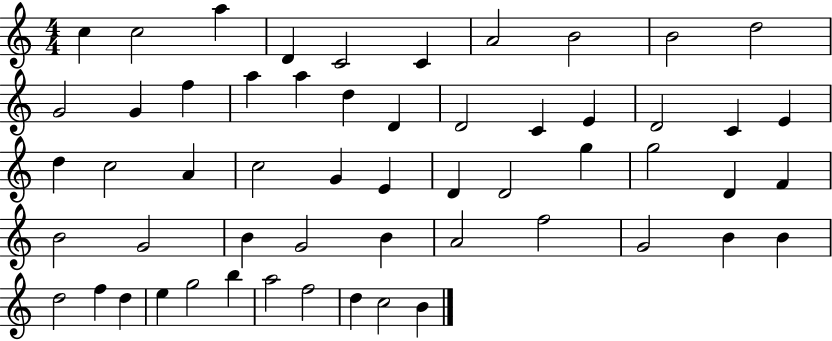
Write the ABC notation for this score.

X:1
T:
M:4/4
L:1/8
K:C
c2 c4 a2 | D2 C4 C2 | A4 B4 | B4 d4 |
G4 G2 f2 | a2 a2 d2 D2 | D4 C2 E2 | D4 C2 E2 |
d2 c4 A2 | c4 G2 E2 | D2 D4 g2 | g4 D2 F2 |
B4 G4 | B2 G4 B2 | A4 f4 | G4 B2 B2 |
d4 f2 d2 | e2 g4 b2 | a4 f4 | d2 c4 B2 |]